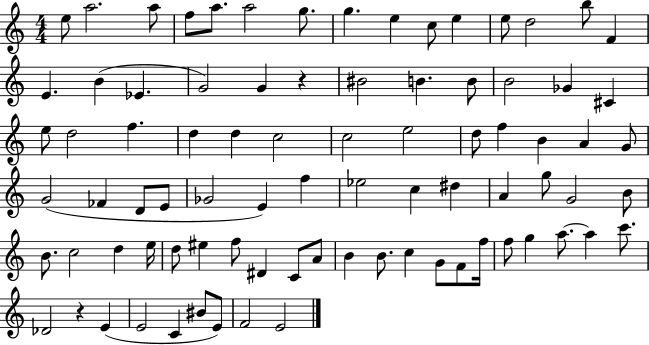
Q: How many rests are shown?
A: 2